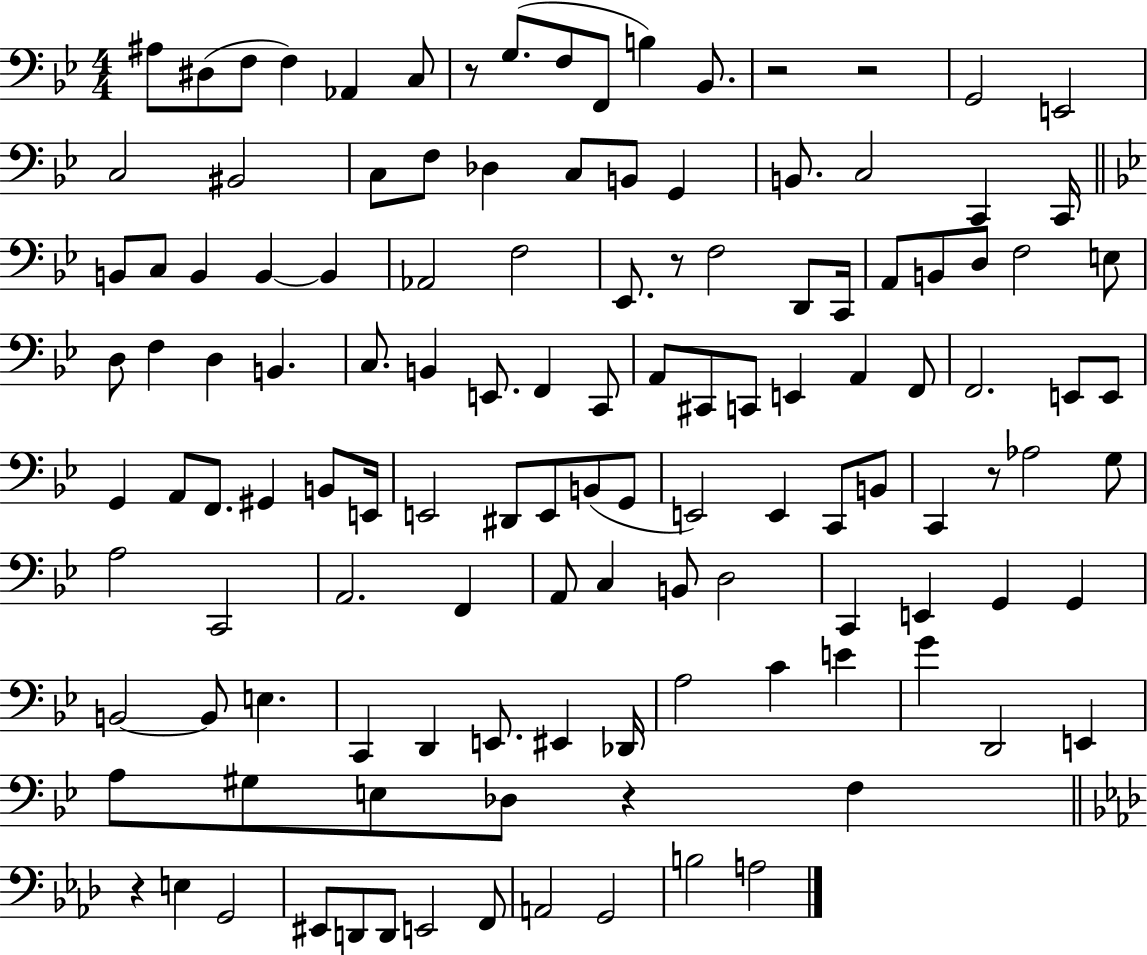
A#3/e D#3/e F3/e F3/q Ab2/q C3/e R/e G3/e. F3/e F2/e B3/q Bb2/e. R/h R/h G2/h E2/h C3/h B#2/h C3/e F3/e Db3/q C3/e B2/e G2/q B2/e. C3/h C2/q C2/s B2/e C3/e B2/q B2/q B2/q Ab2/h F3/h Eb2/e. R/e F3/h D2/e C2/s A2/e B2/e D3/e F3/h E3/e D3/e F3/q D3/q B2/q. C3/e. B2/q E2/e. F2/q C2/e A2/e C#2/e C2/e E2/q A2/q F2/e F2/h. E2/e E2/e G2/q A2/e F2/e. G#2/q B2/e E2/s E2/h D#2/e E2/e B2/e G2/e E2/h E2/q C2/e B2/e C2/q R/e Ab3/h G3/e A3/h C2/h A2/h. F2/q A2/e C3/q B2/e D3/h C2/q E2/q G2/q G2/q B2/h B2/e E3/q. C2/q D2/q E2/e. E#2/q Db2/s A3/h C4/q E4/q G4/q D2/h E2/q A3/e G#3/e E3/e Db3/e R/q F3/q R/q E3/q G2/h E#2/e D2/e D2/e E2/h F2/e A2/h G2/h B3/h A3/h